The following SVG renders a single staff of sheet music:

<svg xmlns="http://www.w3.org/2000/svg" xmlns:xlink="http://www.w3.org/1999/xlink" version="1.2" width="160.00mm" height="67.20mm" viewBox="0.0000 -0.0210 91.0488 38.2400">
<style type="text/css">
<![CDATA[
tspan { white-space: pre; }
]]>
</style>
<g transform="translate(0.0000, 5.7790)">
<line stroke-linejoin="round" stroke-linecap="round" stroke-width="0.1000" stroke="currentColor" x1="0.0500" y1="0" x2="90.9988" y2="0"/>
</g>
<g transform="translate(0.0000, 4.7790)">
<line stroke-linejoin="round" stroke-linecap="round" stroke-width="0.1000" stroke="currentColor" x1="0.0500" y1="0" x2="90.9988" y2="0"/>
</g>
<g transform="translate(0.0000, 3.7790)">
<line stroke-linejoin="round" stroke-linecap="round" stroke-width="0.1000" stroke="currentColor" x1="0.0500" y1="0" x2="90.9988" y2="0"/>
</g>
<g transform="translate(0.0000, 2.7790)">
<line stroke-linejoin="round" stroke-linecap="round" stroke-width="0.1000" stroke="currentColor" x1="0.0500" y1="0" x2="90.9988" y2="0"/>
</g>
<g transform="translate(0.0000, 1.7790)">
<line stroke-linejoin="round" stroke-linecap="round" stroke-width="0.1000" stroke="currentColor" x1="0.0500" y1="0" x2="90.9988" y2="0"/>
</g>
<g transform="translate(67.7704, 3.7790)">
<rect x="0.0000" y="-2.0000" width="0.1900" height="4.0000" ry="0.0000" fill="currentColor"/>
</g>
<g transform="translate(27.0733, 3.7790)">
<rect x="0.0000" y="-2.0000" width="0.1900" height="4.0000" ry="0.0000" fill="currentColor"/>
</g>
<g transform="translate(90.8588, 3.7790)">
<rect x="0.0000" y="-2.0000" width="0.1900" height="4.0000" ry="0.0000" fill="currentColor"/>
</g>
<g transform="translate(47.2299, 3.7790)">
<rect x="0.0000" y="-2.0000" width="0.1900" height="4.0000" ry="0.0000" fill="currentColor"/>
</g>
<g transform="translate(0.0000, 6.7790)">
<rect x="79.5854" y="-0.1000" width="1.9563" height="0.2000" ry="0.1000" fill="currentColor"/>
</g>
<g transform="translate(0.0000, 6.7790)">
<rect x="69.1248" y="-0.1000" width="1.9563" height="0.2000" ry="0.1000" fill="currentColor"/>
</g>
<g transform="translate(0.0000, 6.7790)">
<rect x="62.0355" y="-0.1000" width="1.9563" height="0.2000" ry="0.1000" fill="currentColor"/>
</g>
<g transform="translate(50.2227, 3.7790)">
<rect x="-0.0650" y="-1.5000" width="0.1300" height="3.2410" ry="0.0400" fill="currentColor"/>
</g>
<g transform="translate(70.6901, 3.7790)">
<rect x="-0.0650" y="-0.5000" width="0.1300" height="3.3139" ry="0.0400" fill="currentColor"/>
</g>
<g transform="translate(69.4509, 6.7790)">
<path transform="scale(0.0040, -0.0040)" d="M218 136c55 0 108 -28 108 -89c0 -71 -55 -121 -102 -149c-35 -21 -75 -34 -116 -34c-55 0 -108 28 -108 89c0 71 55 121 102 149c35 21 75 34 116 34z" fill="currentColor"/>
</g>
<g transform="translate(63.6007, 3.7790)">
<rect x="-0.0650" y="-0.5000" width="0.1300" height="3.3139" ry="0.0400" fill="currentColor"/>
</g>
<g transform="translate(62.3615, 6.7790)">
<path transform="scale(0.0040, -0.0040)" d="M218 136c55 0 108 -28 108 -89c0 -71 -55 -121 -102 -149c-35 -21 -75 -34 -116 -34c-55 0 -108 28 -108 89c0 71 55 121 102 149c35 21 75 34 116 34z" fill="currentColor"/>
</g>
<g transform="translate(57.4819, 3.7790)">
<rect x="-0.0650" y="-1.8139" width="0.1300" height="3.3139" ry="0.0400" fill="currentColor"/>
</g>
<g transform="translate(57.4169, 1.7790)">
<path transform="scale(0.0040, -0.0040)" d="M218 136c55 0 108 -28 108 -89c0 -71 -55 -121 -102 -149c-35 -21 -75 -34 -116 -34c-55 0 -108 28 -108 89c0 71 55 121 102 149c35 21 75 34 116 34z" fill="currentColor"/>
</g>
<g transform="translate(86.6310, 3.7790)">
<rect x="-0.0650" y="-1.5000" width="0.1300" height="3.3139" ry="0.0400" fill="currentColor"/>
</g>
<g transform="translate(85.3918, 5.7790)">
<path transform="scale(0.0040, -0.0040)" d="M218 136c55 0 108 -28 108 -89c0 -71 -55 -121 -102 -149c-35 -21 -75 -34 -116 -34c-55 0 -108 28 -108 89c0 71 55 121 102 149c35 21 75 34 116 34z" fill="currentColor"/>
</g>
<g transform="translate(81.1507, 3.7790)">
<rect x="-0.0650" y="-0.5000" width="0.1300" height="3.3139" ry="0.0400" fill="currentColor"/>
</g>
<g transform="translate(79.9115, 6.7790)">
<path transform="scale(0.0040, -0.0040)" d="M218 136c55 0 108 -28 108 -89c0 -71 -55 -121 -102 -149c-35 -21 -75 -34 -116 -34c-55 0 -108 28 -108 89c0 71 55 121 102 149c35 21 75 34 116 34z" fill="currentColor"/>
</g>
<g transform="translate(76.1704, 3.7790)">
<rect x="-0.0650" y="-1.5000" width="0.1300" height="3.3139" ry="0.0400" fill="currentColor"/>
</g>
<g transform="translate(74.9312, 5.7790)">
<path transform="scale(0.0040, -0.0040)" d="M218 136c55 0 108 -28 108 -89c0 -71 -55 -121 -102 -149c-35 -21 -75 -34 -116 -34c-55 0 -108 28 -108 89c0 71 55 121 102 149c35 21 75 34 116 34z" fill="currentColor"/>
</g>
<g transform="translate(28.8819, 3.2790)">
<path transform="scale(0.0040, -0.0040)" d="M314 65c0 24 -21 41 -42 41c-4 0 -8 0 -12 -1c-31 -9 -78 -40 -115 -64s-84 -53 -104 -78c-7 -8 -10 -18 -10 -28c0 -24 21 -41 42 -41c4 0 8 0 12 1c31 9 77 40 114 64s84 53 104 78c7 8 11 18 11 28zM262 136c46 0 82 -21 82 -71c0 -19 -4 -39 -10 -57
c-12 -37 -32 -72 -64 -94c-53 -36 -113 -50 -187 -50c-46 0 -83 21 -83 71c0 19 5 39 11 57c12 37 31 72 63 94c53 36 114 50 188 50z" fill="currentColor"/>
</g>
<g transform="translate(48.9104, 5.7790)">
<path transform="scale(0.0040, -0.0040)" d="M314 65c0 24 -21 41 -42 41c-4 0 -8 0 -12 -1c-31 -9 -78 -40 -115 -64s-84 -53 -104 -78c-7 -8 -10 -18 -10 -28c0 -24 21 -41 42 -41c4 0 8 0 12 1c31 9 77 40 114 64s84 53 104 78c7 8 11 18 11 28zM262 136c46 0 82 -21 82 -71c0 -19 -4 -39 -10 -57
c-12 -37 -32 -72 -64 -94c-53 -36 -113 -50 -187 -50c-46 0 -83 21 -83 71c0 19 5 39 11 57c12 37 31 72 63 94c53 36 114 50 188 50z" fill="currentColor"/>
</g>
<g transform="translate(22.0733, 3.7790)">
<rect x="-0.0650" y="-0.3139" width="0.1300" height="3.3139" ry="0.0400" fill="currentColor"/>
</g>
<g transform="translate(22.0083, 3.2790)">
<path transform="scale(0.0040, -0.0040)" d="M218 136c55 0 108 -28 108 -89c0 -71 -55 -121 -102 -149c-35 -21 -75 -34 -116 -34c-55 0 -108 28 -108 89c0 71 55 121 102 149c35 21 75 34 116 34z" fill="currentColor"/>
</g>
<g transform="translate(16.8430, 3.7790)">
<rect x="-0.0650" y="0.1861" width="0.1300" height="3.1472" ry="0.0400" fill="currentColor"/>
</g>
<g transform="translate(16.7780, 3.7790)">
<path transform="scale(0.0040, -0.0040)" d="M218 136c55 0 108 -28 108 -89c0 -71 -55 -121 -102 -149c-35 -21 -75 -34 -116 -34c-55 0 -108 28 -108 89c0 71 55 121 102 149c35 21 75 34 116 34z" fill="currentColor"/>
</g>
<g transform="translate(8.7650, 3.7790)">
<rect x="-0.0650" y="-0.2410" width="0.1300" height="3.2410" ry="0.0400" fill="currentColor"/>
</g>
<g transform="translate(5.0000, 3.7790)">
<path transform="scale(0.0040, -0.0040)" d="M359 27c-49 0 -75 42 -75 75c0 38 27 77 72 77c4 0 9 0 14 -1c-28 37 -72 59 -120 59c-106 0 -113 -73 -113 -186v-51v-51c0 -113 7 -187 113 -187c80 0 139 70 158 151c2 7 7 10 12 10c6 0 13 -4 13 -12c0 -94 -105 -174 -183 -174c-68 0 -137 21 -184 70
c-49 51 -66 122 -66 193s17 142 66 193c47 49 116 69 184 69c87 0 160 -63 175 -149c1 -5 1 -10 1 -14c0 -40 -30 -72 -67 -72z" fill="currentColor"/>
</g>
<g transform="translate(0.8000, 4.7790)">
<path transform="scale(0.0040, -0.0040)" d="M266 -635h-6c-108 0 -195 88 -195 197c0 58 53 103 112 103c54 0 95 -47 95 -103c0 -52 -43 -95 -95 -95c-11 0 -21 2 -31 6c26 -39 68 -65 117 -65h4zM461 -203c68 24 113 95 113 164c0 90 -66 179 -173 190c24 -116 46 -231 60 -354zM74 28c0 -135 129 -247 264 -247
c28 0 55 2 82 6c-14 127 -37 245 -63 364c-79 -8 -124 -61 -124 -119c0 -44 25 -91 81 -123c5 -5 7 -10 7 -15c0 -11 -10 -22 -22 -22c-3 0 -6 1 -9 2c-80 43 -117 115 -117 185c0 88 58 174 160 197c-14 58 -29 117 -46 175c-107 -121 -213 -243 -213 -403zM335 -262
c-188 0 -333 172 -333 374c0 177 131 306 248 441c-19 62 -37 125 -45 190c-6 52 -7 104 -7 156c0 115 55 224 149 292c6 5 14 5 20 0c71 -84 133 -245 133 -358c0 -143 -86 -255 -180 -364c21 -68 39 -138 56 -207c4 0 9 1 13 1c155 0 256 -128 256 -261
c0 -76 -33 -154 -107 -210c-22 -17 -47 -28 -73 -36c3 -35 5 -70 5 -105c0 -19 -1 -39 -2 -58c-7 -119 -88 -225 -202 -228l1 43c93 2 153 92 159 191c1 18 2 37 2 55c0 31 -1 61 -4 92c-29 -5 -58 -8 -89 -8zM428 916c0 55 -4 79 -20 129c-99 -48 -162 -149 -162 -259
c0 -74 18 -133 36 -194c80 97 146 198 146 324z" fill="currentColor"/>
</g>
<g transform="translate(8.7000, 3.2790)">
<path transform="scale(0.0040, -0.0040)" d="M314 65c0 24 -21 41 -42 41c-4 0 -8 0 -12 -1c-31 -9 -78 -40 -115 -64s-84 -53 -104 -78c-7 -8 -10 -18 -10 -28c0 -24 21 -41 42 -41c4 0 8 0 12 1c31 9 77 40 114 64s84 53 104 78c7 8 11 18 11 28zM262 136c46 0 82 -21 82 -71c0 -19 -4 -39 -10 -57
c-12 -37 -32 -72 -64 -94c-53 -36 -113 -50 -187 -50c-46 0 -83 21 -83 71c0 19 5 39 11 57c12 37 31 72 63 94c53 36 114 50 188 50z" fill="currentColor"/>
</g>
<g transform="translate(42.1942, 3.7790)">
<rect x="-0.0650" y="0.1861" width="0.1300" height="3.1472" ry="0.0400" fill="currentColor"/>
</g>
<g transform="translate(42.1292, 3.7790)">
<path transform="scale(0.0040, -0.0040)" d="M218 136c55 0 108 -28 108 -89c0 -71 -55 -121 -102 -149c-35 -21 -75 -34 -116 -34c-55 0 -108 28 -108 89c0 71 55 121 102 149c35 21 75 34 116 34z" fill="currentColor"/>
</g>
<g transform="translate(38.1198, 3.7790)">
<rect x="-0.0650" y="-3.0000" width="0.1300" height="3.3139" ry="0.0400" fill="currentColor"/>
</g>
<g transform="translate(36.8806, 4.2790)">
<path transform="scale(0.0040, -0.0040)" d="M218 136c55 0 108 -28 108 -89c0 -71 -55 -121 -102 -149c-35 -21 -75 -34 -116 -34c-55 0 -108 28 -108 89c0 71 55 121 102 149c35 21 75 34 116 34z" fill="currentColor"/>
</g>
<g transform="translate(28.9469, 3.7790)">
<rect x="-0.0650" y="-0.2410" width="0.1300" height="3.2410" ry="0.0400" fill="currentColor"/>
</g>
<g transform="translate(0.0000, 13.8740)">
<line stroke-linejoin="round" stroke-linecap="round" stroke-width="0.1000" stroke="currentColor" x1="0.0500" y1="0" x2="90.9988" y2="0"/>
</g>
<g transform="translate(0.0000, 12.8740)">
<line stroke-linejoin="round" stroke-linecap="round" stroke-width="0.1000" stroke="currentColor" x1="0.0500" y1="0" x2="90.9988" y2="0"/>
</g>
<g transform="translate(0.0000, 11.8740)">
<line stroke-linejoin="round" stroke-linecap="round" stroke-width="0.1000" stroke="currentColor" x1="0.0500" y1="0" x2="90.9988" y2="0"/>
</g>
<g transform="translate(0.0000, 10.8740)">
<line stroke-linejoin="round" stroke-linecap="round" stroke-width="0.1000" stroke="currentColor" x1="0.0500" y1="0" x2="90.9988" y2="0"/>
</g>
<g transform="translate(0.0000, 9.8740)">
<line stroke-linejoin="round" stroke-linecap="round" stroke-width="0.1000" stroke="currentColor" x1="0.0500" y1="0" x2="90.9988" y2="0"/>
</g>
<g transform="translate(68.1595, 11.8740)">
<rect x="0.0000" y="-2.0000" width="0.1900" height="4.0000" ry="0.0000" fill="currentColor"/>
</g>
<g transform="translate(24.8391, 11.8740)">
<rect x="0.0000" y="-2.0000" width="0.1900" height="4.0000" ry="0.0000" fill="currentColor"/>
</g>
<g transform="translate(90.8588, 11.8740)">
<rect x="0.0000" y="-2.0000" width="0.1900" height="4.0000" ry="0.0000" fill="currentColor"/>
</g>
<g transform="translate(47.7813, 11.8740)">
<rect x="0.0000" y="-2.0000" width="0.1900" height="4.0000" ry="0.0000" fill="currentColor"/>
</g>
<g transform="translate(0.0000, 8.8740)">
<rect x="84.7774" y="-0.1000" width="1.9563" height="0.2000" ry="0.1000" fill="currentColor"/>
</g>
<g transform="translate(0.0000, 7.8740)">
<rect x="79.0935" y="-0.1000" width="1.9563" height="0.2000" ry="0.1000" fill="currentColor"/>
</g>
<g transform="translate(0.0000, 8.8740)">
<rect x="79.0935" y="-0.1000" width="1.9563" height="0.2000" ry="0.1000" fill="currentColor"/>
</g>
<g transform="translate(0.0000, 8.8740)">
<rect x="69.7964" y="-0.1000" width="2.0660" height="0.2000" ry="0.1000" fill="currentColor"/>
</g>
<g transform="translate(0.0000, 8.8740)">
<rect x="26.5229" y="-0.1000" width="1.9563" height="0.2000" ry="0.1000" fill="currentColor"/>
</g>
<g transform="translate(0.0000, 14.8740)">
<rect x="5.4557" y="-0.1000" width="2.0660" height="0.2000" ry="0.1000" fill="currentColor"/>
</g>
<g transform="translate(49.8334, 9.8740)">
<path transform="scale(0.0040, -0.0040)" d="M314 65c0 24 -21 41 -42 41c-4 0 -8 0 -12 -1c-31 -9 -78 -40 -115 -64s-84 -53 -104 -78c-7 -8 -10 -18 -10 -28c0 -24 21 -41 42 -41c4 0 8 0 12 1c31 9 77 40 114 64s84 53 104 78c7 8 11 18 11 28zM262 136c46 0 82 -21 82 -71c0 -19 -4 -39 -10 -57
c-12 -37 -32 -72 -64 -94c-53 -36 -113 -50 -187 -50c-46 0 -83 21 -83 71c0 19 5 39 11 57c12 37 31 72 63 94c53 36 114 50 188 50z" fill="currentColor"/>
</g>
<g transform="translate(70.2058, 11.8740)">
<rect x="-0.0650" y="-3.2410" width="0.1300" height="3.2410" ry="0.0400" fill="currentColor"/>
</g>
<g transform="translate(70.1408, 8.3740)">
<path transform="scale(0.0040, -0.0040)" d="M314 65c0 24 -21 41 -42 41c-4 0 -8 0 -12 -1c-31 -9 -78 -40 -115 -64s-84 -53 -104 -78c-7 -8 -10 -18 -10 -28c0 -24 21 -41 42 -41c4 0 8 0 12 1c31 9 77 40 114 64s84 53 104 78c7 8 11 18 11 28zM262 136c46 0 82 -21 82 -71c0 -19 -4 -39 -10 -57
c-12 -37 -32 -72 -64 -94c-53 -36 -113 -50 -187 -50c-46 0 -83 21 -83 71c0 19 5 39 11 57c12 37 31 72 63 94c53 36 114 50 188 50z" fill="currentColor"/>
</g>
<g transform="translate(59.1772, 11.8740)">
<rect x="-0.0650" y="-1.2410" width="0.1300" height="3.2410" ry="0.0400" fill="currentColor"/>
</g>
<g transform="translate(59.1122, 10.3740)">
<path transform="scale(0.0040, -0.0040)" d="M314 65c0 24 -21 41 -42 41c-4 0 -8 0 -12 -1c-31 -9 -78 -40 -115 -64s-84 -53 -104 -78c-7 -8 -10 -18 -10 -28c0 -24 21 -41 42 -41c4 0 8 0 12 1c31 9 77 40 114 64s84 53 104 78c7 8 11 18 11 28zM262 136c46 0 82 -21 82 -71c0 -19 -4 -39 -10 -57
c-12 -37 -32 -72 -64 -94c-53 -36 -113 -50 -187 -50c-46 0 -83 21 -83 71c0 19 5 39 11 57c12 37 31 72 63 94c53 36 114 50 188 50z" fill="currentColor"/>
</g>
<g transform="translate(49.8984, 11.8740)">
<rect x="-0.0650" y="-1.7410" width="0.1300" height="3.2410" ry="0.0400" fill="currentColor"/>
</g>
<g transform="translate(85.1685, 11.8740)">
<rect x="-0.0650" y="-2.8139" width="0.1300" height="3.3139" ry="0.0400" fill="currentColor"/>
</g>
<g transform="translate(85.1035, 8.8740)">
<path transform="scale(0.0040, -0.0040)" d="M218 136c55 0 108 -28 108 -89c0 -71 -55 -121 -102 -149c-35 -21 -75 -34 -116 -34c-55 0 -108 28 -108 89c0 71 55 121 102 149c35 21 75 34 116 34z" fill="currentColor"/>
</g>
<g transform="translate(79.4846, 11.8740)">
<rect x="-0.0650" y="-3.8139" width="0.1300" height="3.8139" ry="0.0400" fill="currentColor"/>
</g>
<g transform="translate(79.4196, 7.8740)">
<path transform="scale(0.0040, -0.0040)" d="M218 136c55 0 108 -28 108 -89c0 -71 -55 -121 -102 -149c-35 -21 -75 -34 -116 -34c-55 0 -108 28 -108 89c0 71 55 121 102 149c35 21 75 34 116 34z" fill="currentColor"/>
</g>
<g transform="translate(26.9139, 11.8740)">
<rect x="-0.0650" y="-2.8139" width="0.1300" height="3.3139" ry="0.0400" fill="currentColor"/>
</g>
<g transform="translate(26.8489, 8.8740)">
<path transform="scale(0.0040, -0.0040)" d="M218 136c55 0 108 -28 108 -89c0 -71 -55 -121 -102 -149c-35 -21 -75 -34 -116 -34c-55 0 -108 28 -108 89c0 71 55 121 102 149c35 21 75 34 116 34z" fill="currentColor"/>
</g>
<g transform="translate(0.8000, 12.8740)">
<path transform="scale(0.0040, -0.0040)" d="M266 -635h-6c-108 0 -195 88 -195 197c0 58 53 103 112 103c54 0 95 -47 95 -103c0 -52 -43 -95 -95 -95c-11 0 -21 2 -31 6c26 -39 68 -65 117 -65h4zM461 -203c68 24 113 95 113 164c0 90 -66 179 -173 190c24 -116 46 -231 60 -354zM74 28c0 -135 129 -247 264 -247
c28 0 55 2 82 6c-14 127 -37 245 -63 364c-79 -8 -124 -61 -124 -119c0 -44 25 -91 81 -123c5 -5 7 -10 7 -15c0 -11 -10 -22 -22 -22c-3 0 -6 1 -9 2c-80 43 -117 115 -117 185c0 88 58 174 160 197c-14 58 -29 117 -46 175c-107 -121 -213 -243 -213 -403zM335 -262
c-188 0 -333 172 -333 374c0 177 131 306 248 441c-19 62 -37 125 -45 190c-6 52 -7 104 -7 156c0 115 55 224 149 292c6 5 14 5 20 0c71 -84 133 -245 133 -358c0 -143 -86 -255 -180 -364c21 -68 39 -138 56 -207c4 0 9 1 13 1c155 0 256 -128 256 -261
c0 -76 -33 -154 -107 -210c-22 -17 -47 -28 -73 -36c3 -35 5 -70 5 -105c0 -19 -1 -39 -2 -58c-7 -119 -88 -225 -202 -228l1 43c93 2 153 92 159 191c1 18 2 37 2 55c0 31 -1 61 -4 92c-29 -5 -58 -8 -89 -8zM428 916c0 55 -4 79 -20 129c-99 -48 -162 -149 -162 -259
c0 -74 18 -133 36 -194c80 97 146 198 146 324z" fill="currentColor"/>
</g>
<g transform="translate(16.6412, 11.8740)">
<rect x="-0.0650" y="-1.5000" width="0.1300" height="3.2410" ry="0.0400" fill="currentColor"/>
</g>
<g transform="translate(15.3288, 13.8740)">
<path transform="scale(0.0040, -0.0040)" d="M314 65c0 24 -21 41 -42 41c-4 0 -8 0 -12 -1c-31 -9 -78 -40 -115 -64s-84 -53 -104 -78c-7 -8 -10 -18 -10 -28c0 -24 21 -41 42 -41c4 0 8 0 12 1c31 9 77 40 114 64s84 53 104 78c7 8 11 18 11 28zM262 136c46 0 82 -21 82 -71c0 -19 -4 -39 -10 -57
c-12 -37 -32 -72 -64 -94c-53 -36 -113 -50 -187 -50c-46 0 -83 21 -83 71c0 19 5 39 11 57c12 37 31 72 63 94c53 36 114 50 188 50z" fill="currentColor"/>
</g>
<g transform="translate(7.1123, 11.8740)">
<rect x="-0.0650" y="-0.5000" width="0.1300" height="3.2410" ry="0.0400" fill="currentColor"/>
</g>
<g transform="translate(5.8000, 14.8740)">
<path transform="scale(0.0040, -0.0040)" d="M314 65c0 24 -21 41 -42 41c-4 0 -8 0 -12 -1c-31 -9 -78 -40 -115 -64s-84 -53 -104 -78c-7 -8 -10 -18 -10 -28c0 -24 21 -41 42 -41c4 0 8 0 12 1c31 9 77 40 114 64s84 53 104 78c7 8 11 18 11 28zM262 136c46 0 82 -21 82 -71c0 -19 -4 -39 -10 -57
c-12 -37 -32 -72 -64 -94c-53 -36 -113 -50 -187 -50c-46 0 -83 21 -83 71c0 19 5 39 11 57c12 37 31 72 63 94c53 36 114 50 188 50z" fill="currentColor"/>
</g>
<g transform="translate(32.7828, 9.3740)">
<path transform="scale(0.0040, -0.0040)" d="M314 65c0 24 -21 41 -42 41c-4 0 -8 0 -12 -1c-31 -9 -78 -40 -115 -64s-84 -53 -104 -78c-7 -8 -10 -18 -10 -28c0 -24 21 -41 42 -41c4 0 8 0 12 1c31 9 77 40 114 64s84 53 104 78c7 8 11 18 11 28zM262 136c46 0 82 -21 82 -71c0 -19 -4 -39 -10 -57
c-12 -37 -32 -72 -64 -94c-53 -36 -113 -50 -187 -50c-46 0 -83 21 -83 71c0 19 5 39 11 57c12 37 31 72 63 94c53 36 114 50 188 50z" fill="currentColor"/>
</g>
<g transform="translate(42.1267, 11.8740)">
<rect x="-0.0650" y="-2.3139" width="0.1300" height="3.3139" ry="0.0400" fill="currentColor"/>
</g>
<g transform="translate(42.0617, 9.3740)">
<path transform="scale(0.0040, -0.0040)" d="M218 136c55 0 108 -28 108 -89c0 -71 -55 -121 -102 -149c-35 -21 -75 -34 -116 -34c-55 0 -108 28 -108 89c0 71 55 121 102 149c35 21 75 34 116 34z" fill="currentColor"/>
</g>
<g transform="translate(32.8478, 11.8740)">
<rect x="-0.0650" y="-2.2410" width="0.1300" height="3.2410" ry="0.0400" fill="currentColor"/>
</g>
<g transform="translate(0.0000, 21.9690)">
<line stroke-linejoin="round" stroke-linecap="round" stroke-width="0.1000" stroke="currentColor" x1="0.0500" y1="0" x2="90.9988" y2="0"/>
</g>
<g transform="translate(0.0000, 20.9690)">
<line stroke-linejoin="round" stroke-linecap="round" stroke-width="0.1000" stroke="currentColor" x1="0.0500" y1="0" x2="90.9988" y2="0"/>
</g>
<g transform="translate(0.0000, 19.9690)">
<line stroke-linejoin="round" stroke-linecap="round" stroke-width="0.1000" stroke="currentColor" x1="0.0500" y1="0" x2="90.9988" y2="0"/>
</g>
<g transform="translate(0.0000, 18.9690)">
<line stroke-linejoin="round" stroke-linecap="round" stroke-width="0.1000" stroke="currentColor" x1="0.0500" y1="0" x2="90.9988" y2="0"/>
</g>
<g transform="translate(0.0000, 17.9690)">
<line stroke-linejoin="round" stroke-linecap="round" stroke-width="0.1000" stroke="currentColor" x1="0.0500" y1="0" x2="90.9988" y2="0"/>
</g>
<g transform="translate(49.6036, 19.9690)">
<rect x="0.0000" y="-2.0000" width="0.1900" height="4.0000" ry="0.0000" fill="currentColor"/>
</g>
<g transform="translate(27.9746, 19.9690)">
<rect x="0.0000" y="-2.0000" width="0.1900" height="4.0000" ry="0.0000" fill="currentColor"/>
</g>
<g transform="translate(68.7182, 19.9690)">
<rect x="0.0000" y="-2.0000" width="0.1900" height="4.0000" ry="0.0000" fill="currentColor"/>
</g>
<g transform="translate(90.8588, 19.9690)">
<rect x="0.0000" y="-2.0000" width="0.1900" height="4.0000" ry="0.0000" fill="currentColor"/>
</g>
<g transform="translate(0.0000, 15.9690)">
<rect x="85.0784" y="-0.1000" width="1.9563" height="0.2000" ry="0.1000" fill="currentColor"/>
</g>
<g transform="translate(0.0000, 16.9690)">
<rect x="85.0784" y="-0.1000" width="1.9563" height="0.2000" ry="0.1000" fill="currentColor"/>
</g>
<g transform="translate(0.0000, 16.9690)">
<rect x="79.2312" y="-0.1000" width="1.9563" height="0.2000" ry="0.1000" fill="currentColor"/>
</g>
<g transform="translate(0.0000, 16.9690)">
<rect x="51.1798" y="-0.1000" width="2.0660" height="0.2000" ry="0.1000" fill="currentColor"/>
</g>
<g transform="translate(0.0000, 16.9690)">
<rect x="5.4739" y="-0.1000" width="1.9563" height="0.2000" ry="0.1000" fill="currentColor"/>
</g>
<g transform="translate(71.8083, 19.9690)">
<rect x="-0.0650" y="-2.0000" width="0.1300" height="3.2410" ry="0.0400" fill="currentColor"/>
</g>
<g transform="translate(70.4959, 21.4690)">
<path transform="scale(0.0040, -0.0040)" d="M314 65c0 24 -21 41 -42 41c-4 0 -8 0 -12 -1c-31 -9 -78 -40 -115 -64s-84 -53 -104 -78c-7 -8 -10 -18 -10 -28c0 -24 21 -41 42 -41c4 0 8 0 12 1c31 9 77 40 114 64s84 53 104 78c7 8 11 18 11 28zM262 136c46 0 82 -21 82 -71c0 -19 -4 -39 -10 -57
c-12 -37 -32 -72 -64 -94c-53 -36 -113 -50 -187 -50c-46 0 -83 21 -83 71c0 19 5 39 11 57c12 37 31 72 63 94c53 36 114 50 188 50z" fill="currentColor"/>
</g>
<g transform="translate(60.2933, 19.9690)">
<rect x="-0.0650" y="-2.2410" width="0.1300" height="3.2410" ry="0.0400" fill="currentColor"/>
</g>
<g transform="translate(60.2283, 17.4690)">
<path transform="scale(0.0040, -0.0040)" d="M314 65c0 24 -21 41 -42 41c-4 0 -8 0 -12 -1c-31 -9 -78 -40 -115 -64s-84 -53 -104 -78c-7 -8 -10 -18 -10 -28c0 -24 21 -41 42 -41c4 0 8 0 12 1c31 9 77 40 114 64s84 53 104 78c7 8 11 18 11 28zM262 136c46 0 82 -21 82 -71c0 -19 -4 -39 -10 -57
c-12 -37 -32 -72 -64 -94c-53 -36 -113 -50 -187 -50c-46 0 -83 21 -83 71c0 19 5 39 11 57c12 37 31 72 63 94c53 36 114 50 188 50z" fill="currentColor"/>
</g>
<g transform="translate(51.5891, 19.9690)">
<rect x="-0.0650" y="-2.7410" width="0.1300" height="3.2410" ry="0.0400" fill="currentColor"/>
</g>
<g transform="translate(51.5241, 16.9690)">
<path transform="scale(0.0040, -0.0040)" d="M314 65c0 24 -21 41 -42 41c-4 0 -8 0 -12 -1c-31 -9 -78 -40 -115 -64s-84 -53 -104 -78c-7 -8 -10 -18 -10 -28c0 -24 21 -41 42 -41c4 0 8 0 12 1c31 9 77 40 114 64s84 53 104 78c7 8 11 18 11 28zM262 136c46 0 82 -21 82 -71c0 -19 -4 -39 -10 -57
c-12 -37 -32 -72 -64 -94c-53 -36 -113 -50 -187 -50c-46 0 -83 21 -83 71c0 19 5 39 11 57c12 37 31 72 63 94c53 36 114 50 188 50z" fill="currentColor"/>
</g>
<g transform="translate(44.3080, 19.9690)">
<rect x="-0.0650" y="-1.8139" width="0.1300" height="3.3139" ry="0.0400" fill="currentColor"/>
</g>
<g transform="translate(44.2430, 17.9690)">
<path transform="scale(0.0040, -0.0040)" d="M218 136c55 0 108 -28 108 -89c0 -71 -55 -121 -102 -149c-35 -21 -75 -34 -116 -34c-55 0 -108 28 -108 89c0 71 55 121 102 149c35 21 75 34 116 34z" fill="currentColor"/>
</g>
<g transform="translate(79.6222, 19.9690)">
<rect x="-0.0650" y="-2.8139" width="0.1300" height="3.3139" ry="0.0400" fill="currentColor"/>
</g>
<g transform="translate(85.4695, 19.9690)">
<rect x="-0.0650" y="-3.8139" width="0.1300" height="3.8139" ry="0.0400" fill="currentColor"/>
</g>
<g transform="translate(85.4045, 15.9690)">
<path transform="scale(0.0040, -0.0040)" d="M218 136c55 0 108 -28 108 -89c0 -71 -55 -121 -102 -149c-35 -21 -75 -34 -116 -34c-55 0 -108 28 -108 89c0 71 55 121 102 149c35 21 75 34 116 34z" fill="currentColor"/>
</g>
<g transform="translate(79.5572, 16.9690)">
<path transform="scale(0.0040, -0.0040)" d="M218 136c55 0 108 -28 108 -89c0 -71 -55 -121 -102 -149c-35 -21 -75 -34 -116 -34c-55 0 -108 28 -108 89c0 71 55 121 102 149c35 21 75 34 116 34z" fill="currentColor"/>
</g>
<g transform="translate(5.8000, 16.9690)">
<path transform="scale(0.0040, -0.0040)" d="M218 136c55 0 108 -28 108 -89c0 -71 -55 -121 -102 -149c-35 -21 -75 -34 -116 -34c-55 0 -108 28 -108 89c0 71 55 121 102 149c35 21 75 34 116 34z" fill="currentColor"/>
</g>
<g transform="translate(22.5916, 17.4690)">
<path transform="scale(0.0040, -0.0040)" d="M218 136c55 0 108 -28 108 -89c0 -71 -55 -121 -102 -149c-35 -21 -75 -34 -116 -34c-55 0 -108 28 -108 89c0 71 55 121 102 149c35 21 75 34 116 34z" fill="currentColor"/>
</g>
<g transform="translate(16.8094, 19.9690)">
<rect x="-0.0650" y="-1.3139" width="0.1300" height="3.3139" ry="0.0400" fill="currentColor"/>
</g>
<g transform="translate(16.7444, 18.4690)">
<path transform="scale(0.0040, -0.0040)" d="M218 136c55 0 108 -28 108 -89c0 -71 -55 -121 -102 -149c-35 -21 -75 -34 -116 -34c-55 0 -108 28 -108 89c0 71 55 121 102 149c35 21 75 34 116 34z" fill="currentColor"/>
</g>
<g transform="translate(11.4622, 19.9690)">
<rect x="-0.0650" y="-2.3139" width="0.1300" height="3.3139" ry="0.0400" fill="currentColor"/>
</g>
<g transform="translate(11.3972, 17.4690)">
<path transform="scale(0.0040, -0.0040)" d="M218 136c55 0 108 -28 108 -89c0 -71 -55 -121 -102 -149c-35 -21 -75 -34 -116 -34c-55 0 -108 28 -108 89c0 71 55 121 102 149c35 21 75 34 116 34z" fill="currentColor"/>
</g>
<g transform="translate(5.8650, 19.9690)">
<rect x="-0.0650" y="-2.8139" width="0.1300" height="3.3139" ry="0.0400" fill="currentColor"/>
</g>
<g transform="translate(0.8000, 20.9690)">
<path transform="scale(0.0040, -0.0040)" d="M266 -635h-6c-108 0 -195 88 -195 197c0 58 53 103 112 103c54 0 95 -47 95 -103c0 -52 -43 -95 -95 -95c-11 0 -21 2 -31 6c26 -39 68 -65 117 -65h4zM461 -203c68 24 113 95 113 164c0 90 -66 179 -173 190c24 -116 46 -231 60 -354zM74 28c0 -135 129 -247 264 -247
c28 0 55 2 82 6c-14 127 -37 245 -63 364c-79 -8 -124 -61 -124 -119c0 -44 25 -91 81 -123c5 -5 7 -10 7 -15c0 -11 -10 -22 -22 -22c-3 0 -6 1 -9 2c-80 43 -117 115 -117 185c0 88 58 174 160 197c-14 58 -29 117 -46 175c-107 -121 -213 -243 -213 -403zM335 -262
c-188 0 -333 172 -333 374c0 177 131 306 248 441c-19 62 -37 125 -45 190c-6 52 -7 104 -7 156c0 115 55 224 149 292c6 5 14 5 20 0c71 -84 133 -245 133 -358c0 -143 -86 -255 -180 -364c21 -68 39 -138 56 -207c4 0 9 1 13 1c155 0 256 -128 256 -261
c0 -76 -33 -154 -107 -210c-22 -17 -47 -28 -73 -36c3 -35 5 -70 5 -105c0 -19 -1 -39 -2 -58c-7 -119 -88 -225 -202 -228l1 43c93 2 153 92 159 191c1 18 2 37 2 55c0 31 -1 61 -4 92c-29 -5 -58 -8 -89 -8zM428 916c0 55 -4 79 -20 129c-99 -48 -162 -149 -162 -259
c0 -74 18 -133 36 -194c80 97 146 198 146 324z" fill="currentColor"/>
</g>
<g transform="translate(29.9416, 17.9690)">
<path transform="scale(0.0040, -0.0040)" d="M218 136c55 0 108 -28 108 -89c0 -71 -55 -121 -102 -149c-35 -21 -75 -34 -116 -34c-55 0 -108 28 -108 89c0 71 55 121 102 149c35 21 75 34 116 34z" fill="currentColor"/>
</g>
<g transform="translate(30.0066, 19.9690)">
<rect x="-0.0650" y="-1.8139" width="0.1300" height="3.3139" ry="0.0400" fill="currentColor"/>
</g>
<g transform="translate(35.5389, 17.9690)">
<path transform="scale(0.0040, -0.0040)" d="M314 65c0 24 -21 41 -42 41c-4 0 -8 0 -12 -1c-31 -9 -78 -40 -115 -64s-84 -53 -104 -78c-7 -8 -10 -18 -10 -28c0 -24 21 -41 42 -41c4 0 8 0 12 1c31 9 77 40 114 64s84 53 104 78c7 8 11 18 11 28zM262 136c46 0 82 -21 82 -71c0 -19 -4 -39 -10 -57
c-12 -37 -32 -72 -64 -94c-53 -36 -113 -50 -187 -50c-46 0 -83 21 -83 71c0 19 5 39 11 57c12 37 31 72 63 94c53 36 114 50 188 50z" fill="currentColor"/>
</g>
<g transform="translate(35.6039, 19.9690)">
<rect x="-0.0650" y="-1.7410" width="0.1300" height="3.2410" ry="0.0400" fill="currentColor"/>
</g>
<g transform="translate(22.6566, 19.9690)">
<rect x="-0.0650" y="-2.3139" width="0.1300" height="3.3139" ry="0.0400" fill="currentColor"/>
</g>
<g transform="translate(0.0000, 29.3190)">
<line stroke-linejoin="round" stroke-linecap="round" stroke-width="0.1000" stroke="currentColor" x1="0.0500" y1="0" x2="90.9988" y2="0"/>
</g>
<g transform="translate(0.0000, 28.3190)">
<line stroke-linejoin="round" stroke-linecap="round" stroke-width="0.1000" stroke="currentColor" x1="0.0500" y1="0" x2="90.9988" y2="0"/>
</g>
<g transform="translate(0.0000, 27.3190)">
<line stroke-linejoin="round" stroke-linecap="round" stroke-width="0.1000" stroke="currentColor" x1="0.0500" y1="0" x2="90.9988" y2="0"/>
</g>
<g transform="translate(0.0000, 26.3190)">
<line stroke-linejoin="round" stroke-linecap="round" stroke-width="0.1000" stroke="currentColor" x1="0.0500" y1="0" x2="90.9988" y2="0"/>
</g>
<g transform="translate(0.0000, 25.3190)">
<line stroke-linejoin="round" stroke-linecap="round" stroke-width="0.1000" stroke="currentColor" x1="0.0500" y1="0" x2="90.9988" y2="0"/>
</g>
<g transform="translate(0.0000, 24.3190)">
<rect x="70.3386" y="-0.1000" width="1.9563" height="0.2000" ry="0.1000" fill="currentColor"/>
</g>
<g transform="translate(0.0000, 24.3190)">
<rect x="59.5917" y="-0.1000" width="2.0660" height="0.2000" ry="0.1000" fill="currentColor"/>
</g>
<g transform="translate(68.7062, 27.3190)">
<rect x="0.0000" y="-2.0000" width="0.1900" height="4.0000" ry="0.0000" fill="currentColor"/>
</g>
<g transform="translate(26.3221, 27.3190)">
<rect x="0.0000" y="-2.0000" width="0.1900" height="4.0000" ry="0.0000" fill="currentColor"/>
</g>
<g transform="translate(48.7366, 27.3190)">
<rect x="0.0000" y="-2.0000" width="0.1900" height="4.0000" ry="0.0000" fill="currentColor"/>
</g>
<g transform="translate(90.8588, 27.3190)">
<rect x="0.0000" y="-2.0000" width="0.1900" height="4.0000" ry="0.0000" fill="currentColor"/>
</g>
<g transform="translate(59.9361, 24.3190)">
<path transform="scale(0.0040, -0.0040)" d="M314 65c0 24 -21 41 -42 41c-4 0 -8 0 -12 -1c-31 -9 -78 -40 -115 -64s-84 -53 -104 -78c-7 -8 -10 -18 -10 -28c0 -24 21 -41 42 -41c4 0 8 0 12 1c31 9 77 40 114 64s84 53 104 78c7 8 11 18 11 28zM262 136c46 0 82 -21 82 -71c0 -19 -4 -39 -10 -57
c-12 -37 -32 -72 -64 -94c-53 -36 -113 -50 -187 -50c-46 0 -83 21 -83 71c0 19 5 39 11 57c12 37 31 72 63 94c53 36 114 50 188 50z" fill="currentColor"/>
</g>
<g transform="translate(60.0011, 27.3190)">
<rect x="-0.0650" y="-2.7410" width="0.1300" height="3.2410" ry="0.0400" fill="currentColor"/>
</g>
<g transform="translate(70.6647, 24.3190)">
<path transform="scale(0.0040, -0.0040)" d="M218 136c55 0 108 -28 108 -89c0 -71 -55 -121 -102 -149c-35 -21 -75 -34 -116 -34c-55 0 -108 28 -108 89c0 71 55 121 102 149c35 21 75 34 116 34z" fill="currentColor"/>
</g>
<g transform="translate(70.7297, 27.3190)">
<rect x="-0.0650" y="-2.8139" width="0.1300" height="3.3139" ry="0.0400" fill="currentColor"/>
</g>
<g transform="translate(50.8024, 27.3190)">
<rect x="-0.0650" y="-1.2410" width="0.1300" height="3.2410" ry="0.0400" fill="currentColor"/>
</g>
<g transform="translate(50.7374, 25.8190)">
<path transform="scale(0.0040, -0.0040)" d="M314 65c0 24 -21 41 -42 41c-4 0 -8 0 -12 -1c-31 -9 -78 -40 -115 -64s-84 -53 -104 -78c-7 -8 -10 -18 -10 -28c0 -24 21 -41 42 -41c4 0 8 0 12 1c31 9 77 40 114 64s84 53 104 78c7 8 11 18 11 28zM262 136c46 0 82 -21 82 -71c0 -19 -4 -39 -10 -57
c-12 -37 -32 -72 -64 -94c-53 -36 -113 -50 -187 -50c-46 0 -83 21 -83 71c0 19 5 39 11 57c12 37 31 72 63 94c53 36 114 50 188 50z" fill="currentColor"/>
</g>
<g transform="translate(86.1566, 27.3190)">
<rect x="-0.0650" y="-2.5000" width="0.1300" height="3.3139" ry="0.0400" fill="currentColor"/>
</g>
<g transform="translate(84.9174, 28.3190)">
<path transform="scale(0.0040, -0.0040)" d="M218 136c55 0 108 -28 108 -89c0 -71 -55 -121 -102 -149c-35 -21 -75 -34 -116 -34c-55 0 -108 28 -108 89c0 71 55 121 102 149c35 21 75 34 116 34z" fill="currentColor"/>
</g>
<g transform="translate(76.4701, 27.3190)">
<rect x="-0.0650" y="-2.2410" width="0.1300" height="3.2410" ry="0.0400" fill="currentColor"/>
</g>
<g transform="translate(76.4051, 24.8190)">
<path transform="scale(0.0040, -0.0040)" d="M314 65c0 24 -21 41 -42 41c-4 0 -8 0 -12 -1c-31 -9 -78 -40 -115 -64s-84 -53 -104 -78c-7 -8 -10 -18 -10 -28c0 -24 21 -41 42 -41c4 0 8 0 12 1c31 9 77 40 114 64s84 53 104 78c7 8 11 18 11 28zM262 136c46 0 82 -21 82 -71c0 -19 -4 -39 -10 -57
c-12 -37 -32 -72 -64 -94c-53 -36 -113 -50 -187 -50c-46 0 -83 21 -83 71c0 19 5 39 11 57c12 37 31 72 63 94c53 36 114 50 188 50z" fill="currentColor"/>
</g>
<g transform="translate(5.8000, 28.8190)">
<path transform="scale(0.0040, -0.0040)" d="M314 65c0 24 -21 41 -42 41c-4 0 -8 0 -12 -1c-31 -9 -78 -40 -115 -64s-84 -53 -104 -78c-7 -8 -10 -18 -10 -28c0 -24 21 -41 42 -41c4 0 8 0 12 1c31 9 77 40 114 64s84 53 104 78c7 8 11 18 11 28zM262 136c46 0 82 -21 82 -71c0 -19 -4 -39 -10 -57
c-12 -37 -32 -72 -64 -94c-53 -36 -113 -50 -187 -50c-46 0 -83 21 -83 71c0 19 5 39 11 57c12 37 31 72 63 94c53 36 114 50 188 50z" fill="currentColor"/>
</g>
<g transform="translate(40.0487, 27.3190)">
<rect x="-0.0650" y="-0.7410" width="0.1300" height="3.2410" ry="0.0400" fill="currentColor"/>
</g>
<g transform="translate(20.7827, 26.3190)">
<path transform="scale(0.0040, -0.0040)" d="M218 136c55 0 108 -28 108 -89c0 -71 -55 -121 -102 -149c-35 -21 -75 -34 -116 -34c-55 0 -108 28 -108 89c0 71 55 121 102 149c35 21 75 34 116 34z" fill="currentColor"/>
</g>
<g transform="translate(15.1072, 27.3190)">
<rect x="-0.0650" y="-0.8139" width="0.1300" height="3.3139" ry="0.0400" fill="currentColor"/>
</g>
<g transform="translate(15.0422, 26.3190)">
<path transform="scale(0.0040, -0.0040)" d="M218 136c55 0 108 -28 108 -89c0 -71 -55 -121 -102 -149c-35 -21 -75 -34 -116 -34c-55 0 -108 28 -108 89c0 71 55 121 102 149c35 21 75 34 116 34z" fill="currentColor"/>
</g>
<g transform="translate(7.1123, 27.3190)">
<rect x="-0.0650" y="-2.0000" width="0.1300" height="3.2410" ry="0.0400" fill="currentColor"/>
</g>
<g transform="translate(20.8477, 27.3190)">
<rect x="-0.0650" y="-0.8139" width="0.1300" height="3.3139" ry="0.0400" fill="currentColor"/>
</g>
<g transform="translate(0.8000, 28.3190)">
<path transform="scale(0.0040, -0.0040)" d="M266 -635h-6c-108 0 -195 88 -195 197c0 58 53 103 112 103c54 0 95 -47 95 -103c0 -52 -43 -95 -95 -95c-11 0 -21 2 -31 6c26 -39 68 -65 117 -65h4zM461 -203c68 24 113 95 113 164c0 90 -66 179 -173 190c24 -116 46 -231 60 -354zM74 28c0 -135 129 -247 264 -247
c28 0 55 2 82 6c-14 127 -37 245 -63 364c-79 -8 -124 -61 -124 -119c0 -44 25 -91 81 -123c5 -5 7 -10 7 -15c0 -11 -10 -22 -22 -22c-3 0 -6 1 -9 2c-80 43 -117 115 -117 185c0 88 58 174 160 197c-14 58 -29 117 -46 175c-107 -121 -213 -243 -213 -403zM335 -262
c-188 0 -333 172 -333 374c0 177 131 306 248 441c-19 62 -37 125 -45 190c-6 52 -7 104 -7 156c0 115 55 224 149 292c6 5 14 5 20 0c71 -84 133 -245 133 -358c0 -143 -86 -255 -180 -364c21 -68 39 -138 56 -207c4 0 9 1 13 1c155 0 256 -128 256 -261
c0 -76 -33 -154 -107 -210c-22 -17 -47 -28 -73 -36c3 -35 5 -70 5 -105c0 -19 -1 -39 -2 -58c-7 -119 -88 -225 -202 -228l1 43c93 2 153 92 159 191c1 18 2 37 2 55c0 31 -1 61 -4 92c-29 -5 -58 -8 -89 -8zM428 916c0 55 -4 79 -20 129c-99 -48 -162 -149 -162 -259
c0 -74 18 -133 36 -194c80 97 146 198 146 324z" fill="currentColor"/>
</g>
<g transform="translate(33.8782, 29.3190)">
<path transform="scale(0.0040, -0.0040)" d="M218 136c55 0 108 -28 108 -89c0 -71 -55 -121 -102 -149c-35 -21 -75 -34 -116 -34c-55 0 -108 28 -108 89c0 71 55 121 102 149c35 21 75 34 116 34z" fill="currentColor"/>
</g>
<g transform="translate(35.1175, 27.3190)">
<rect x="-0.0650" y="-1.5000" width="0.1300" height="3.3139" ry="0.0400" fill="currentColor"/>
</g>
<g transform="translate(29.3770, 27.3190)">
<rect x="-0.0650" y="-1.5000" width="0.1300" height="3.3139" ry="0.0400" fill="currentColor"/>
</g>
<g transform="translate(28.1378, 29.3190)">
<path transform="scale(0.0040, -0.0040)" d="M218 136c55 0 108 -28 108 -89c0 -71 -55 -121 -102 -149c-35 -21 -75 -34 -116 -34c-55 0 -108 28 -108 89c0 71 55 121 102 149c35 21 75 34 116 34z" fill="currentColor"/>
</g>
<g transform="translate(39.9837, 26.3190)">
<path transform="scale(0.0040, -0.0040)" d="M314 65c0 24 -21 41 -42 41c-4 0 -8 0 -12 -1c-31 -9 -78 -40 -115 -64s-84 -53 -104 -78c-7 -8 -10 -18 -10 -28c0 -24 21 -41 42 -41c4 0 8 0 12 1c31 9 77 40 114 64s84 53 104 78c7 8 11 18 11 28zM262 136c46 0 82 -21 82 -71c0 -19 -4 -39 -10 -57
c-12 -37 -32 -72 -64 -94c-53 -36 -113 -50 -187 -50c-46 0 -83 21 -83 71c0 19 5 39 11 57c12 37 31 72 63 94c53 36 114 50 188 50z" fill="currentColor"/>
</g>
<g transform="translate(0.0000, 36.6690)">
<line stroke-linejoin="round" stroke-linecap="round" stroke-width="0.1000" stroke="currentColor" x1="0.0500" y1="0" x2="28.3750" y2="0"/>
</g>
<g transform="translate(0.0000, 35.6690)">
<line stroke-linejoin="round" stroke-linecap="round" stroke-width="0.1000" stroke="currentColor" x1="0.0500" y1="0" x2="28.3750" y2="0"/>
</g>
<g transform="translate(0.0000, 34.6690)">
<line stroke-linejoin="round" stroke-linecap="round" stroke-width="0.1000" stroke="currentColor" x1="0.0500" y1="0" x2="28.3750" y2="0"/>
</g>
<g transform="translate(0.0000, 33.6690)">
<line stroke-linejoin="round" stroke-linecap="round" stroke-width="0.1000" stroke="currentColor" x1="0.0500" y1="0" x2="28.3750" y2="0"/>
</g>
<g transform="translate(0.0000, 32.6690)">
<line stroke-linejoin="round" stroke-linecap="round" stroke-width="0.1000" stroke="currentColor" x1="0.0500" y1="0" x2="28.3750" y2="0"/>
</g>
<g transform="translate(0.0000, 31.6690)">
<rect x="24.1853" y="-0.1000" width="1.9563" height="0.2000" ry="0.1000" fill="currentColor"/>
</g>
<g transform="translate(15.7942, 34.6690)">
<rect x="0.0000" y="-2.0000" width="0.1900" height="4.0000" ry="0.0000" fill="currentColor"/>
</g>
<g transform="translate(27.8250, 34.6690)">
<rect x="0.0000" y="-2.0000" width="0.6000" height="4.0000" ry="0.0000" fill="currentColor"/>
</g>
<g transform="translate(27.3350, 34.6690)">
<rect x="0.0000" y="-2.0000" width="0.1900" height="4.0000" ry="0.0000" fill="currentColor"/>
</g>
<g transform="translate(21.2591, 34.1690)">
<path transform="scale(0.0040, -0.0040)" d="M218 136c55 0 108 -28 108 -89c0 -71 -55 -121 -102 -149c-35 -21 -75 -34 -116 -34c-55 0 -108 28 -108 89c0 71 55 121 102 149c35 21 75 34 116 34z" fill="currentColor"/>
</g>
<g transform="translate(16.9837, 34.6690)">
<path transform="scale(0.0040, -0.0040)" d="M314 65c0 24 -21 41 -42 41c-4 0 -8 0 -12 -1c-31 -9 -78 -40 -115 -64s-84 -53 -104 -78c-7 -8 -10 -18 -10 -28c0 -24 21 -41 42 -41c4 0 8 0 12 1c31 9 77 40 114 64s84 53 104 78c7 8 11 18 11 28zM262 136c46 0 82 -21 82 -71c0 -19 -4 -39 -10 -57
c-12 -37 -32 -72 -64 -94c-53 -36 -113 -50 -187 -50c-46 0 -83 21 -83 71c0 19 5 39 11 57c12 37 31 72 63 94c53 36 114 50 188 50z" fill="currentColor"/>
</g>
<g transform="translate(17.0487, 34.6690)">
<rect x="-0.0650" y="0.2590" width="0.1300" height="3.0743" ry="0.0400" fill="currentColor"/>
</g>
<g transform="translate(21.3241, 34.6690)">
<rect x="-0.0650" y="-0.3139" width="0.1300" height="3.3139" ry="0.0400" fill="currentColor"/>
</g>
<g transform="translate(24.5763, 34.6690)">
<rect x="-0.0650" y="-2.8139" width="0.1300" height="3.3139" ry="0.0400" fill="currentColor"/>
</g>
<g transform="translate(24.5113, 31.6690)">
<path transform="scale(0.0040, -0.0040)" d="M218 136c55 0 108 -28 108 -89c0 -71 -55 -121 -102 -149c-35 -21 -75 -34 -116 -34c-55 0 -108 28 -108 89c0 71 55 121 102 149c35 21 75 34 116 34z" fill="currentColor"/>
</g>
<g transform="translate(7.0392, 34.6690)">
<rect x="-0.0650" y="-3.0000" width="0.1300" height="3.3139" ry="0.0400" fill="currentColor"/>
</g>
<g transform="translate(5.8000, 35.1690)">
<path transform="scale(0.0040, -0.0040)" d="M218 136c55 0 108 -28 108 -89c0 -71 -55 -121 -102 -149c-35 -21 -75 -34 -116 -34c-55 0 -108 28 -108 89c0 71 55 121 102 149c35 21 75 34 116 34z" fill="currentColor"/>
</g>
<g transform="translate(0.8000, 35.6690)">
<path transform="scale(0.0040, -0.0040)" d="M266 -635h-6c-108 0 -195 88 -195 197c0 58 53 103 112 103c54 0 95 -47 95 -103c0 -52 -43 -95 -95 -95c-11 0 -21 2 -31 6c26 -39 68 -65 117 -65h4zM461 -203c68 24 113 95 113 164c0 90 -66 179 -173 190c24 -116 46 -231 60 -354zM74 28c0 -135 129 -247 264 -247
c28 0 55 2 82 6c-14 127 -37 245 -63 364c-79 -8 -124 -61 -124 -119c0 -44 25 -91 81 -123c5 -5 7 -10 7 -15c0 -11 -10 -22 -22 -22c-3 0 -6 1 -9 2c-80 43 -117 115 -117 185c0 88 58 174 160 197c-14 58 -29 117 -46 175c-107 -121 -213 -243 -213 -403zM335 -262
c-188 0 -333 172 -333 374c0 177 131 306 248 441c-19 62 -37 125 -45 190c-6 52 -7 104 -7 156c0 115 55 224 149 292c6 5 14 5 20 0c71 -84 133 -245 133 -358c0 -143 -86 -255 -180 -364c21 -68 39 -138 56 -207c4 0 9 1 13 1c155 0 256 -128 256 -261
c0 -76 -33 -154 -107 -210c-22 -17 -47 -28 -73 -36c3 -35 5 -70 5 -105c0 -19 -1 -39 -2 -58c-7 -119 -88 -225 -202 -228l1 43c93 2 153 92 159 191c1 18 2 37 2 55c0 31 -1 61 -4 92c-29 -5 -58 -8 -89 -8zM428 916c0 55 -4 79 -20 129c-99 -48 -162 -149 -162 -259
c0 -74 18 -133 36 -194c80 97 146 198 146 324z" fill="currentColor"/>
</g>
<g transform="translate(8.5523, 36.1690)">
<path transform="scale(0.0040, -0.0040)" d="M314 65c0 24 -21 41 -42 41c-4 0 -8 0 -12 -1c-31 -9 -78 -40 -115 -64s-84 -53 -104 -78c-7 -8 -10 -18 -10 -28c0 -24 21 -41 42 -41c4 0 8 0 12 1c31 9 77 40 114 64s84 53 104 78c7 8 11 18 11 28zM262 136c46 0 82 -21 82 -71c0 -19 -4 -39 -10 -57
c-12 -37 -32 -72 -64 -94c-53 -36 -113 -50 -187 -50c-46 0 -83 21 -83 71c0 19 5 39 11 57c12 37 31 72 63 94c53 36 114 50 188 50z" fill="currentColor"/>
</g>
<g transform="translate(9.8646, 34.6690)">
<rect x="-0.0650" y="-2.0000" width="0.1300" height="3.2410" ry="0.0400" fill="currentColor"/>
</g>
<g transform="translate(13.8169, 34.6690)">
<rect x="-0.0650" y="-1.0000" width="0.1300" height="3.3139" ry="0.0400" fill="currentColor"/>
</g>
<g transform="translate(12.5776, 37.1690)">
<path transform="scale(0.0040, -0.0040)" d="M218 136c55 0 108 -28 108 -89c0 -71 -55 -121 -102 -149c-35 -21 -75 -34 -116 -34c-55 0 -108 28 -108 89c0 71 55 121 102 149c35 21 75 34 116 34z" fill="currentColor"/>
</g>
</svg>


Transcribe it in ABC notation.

X:1
T:
M:C
L:1/8
K:C
c4 B2 c2 | c4 A2 B2 | E4 f2 C2 | C2 E2 C2 E2 |
C4 E4 | a2 g4 g2 | f4 e4 | b4 c'2 a2 |
a2 g2 e2 g2 | f2 f4 f2 | a4 g4 | F4 a2 c'2 |
F4 d2 d2 | E2 E2 d4 | e4 a4 | a2 g4 G2 |
A2 F4 D2 | B4 c2 a2 |]